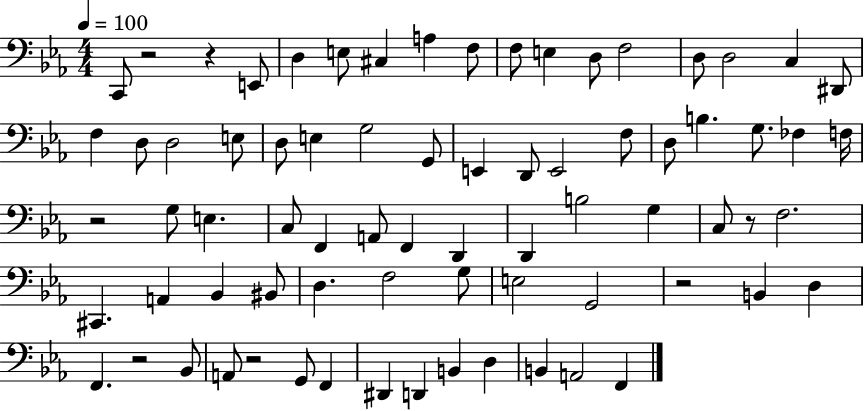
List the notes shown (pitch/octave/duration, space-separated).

C2/e R/h R/q E2/e D3/q E3/e C#3/q A3/q F3/e F3/e E3/q D3/e F3/h D3/e D3/h C3/q D#2/e F3/q D3/e D3/h E3/e D3/e E3/q G3/h G2/e E2/q D2/e E2/h F3/e D3/e B3/q. G3/e. Fb3/q F3/s R/h G3/e E3/q. C3/e F2/q A2/e F2/q D2/q D2/q B3/h G3/q C3/e R/e F3/h. C#2/q. A2/q Bb2/q B#2/e D3/q. F3/h G3/e E3/h G2/h R/h B2/q D3/q F2/q. R/h Bb2/e A2/e R/h G2/e F2/q D#2/q D2/q B2/q D3/q B2/q A2/h F2/q